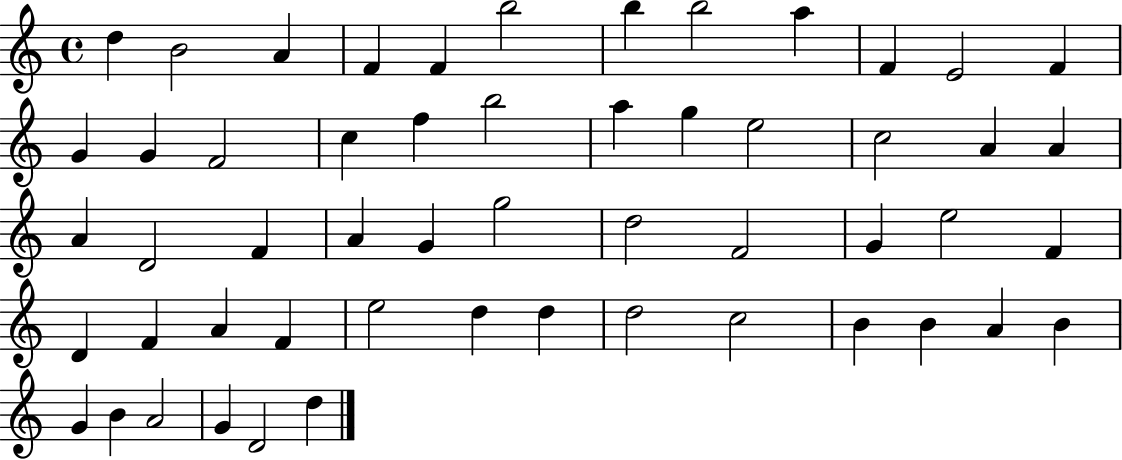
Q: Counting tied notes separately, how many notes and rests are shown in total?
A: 54